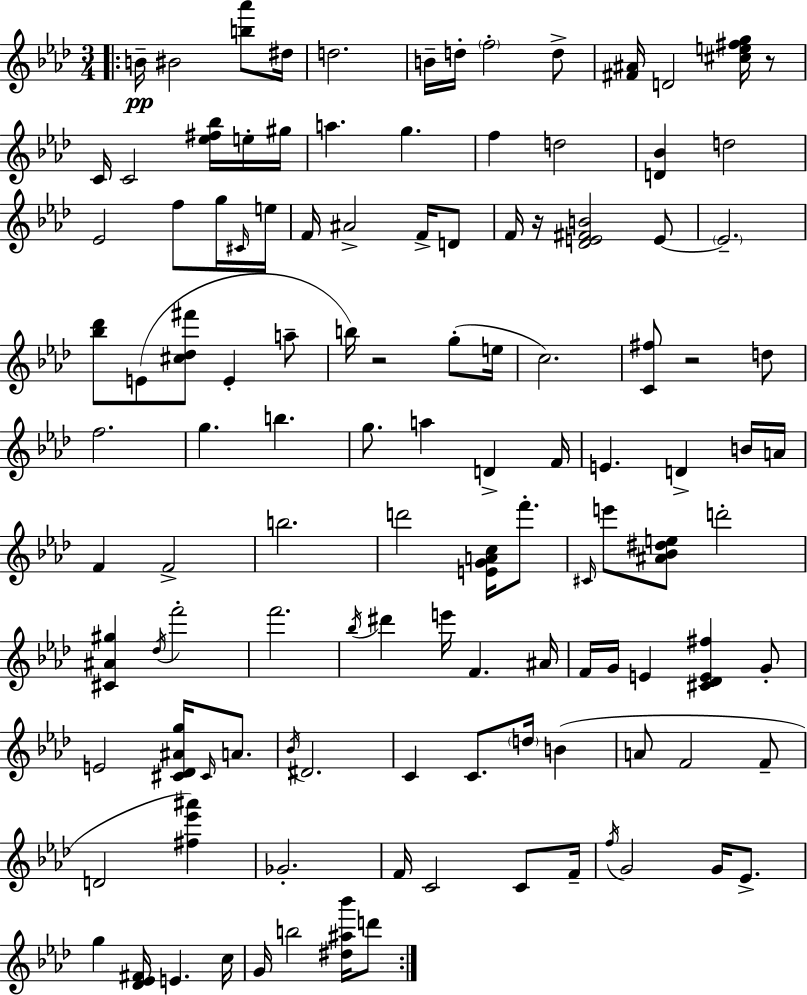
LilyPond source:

{
  \clef treble
  \numericTimeSignature
  \time 3/4
  \key f \minor
  \repeat volta 2 { \bar ".|:" b'16--\pp bis'2 <b'' aes'''>8 dis''16 | d''2. | b'16-- d''16-. \parenthesize f''2-. d''8-> | <fis' ais'>16 d'2 <cis'' e'' fis'' g''>16 r8 | \break c'16 c'2 <ees'' fis'' bes''>16 e''16-. gis''16 | a''4. g''4. | f''4 d''2 | <d' bes'>4 d''2 | \break ees'2 f''8 g''16 \grace { cis'16 } e''16 | f'16 ais'2-> f'16-> d'8 | f'16 r16 <des' e' fis' b'>2 e'8~ | \parenthesize e'2.-- | \break <bes'' des'''>8 e'8( <cis'' des'' fis'''>8 e'4-. a''8-- | b''16) r2 g''8-.( e''16 | c''2.) | <c' fis''>8 r2 d''8 | \break f''2. | g''4. b''4. | g''8. a''4 d'4-> f'16 | e'4. d'4-> b'16 a'16 | \break f'4 f'2-> | b''2. | d'''2 <e' g' a' c''>16 f'''8.-. | \grace { cis'16 } e'''8 <ais' bes' dis'' e''>8 d'''2-. | \break <cis' ais' gis''>4 \acciaccatura { des''16 } f'''2-. | f'''2. | \acciaccatura { bes''16 } dis'''4 e'''16 f'4. ais'16 | f'16 g'16 e'4 <cis' des' e' fis''>4 g'8-. | \break e'2 <cis' des' ais' g''>16 \grace { cis'16 } a'8. | \acciaccatura { bes'16 } dis'2. | c'4 c'8. \parenthesize d''16 b'4( | a'8 f'2 f'8-- | \break d'2 <fis'' ees''' ais'''>4) | ges'2.-. | f'16 c'2 c'8 f'16-- | \acciaccatura { f''16 } g'2 g'16 ees'8.-> | \break g''4 <des' ees' fis'>16 e'4. c''16 | g'16 b''2 <dis'' ais'' bes'''>16 d'''8 | }
}